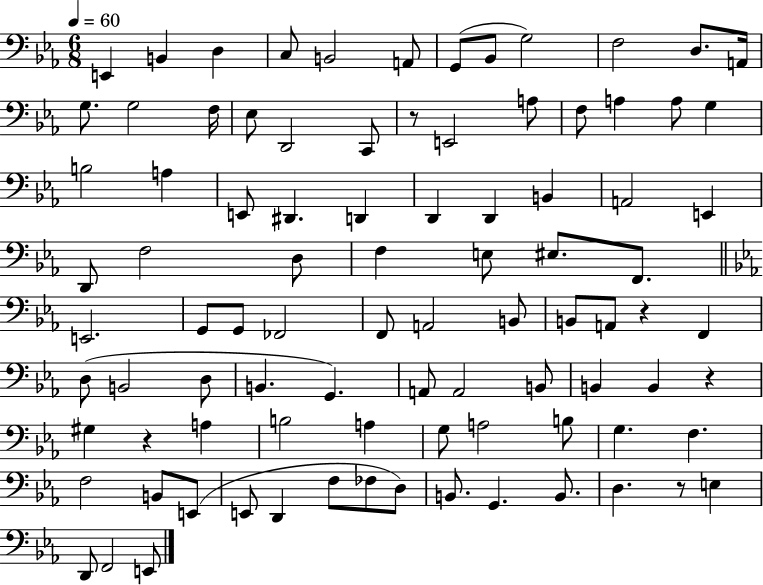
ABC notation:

X:1
T:
M:6/8
L:1/8
Q:1/4=60
K:Eb clef=bass
=E,,2 =B,,2 D,2 | C, =B,,4 =A,, | (G,, B,, G,4) | F,4 D,3/2 =A,,/2 |
G,3/2 G,4 F,/2 | E, D,,4 C,, | z =E,,4 =A, | F, =A,2 =A, G,2 |
=B,4 =A,2 | =E,, ^D,,3 =D,,2 | D,,2 D,,2 =B,,2 | =A,,4 =E,,2 |
D,, F,4 D, | F,2 =E, ^E,3/2 F,,3/2 ||
K:Eb clef=bass
=E,,6 | G,, G,, _F,,4 | F,, =A,,4 =B,, | =B,, =A,, z2 F,,2 |
(D, =B,,4 D, | =B,,3 G,,3) | =A,, =A,,4 =B,, | =B,,2 =B,,2 z2 |
^G,2 z2 =A,2 | =B,4 =A,2 | G, =A,4 =B, | G,3 F,3 |
F,4 =B,, (=E,, | =E,, D,,2 F, _F, D,) | =B,,3/2 G,,3 =B,,3/2 | D,3 z =E,2 |
D,, F,,4 =E,, |]